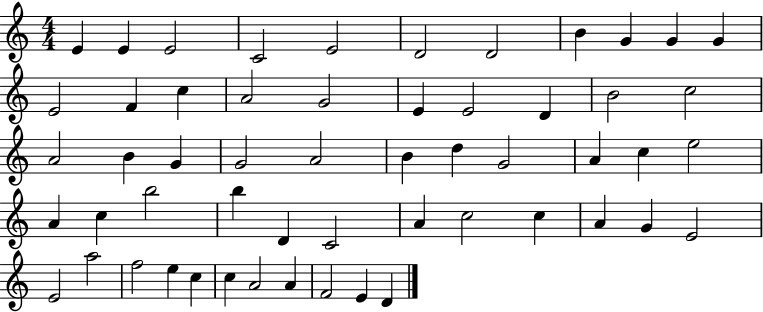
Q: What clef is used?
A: treble